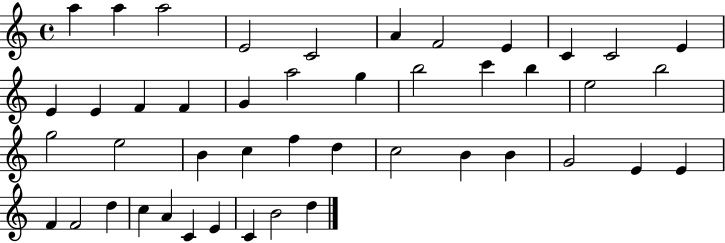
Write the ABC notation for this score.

X:1
T:
M:C
L:1/8
K:C
a2 a2 a4 | E4 C4 | A2 F4 E2 | C2 C4 E2 |
E2 E2 F2 F2 | G2 a4 g2 | b4 c'2 b2 | e4 b4 |
g4 e4 | B2 c2 f2 d2 | c4 B2 B2 | G4 E2 E2 |
F2 F4 d2 | c2 A2 C2 E2 | C2 B4 d2 |]